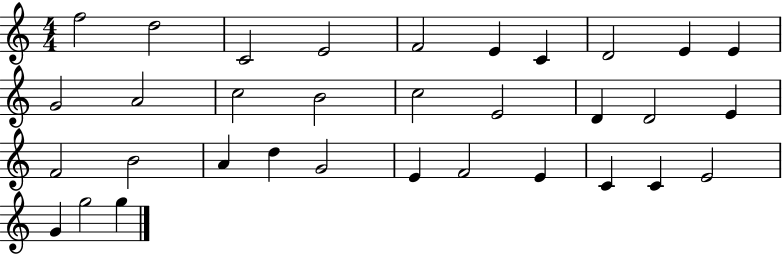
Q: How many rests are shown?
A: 0